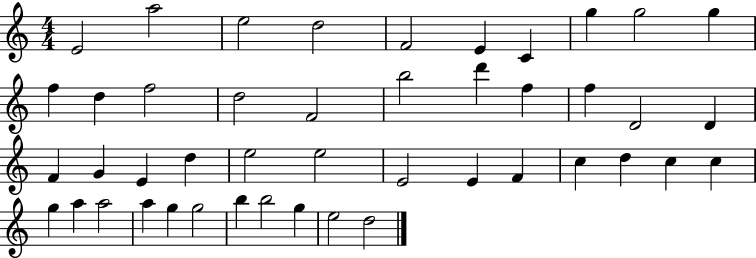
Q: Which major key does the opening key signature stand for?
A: C major